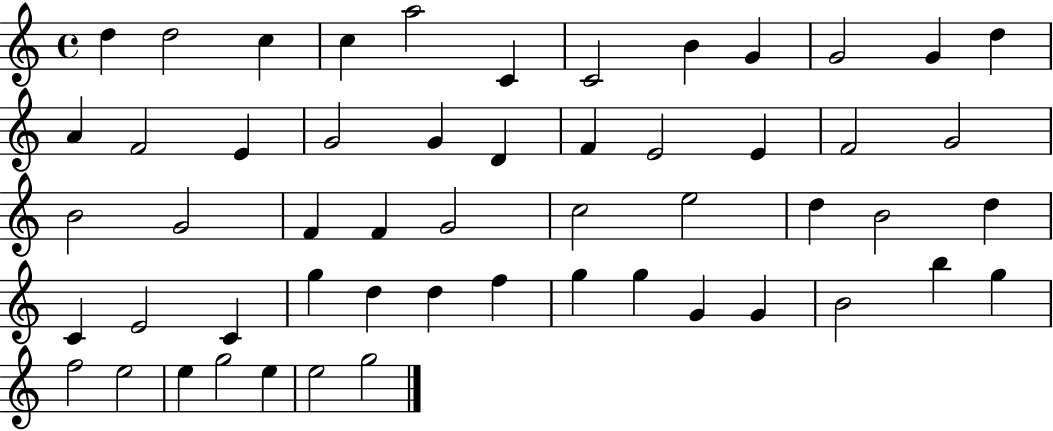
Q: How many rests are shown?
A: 0